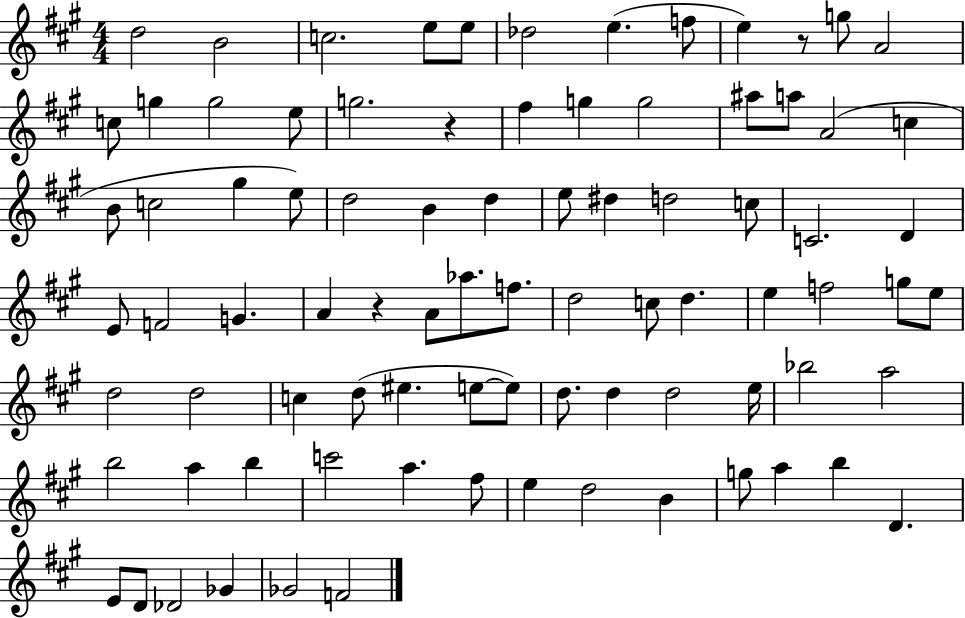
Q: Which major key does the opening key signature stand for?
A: A major